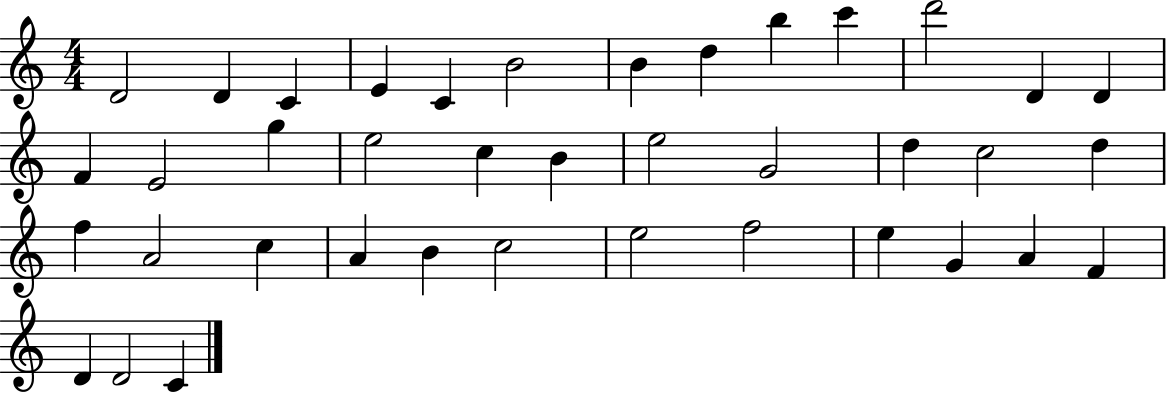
{
  \clef treble
  \numericTimeSignature
  \time 4/4
  \key c \major
  d'2 d'4 c'4 | e'4 c'4 b'2 | b'4 d''4 b''4 c'''4 | d'''2 d'4 d'4 | \break f'4 e'2 g''4 | e''2 c''4 b'4 | e''2 g'2 | d''4 c''2 d''4 | \break f''4 a'2 c''4 | a'4 b'4 c''2 | e''2 f''2 | e''4 g'4 a'4 f'4 | \break d'4 d'2 c'4 | \bar "|."
}